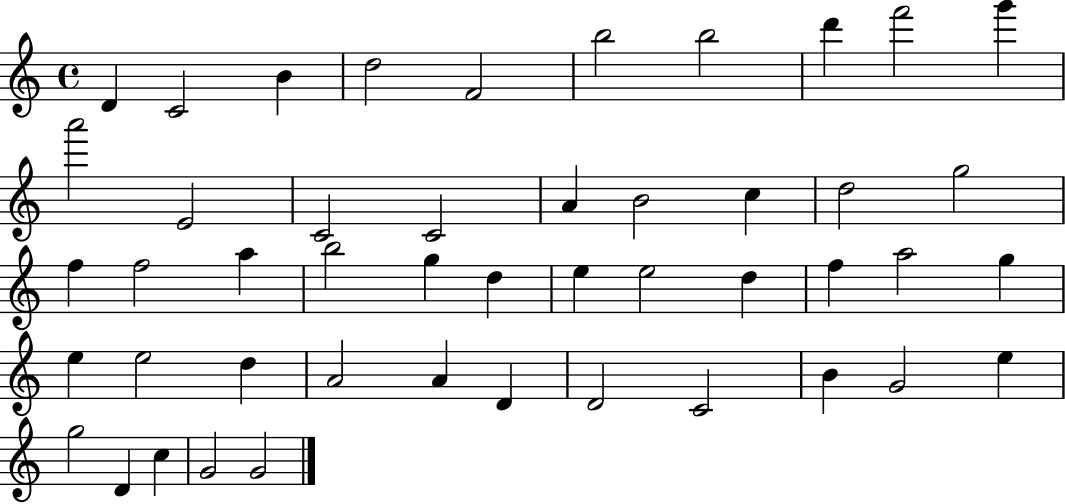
X:1
T:
M:C
L:1/8
K:C
D2 C4 B2 | d4 F4 | b4 b4 | d'2 f'4 g'2 |
a'4 E4 | C4 C4 | A2 B4 c2 | d4 g4 |
f2 f4 a2 | b4 g2 d2 | e2 e4 d2 | f2 a4 g2 |
e2 e4 d2 | A4 A2 D2 | D4 C4 | B2 G4 e2 |
g4 D2 c2 | G4 G4 |]